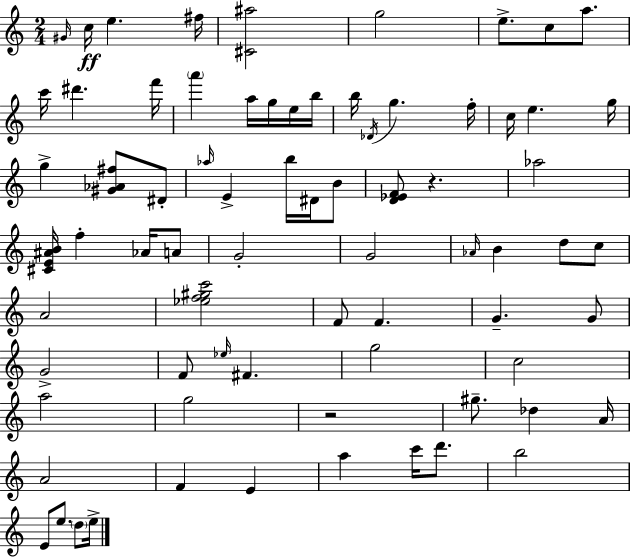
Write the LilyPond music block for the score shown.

{
  \clef treble
  \numericTimeSignature
  \time 2/4
  \key a \minor
  \grace { gis'16 }\ff c''16 e''4. fis''16 | <cis' ais''>2 | g''2 | e''8.-> c''8 a''8. | \break c'''16 dis'''4. f'''16 | \parenthesize a'''4 a''16 g''16 e''16 b''16 | b''16 \acciaccatura { des'16 } g''4. f''16-. | c''16 e''4. g''16 | \break g''4-> <gis' aes' fis''>8 dis'8-. | \grace { aes''16 } e'4-> b''16 dis'16 b'8 | <d' ees' f'>8 r4. | aes''2 | \break <cis' e' ais' b'>16 f''4-. aes'16 a'8 | g'2-. | g'2 | \grace { aes'16 } b'4 d''8 c''8 | \break a'2 | <ees'' f'' gis'' c'''>2 | f'8 f'4. | g'4.-- g'8 | \break g'2-> | f'8 \grace { ees''16 } fis'4. | g''2 | c''2 | \break a''2 | g''2 | r2 | gis''8.-- des''4 a'16 | \break a'2 | f'4 e'4 | a''4 c'''16 d'''8. | b''2 | \break e'8 e''8. \parenthesize d''8 e''16-> | \bar "|."
}